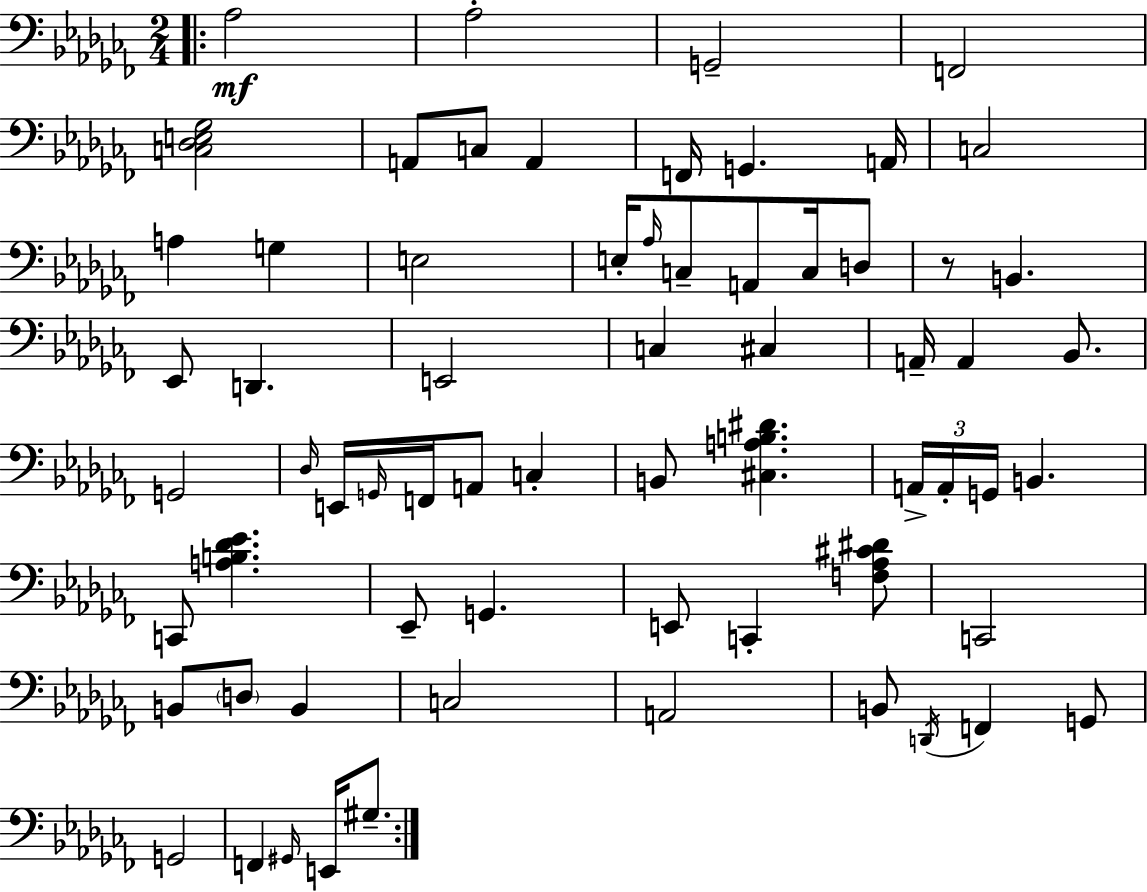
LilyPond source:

{
  \clef bass
  \numericTimeSignature
  \time 2/4
  \key aes \minor
  \repeat volta 2 { \bar ".|:" aes2\mf | aes2-. | g,2-- | f,2 | \break <c des e ges>2 | a,8 c8 a,4 | f,16 g,4. a,16 | c2 | \break a4 g4 | e2 | e16-. \grace { aes16 } c8-- a,8 c16 d8 | r8 b,4. | \break ees,8 d,4. | e,2 | c4 cis4 | a,16-- a,4 bes,8. | \break g,2 | \grace { des16 } e,16 \grace { g,16 } f,16 a,8 c4-. | b,8 <cis a b dis'>4. | \tuplet 3/2 { a,16-> a,16-. g,16 } b,4. | \break c,8 <a b des' ees'>4. | ees,8-- g,4. | e,8 c,4-. <f aes cis' dis'>8 | c,2 | \break b,8 \parenthesize d8 b,4 | c2 | a,2 | b,8 \acciaccatura { d,16 } f,4 g,8 | \break g,2 | f,4 \grace { gis,16 } e,16 gis8.-- | }
}